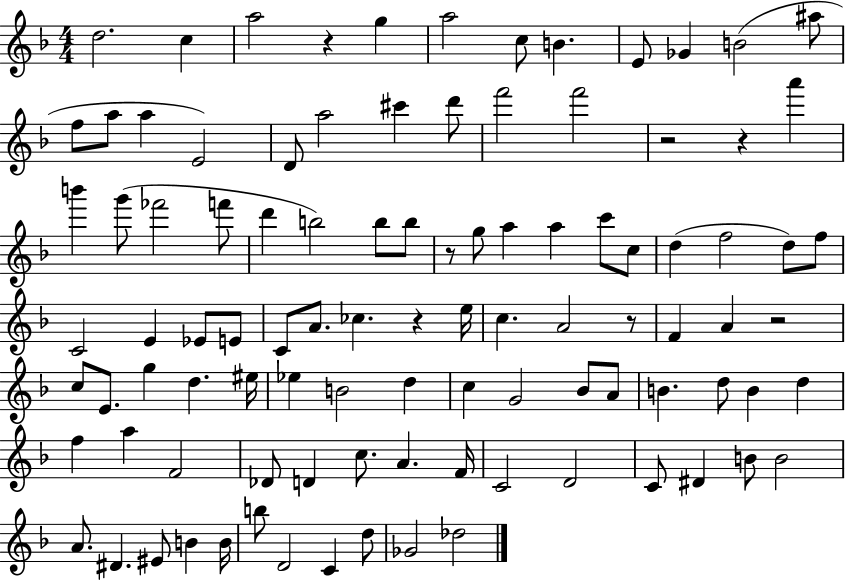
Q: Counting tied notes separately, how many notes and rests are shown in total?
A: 99